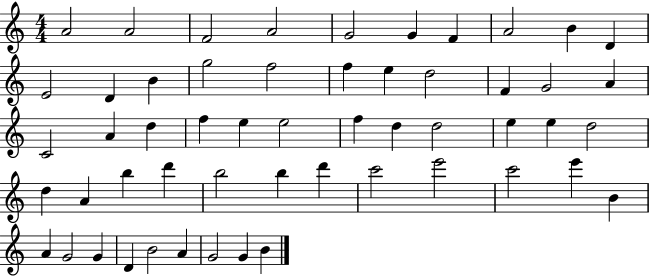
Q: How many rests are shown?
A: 0